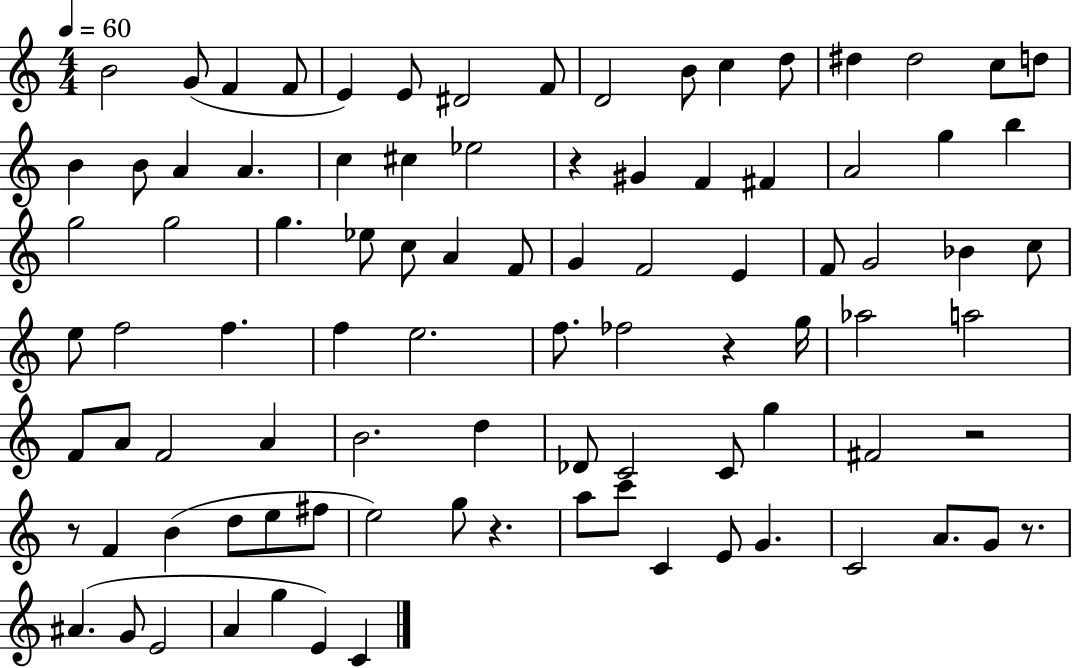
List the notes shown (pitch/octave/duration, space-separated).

B4/h G4/e F4/q F4/e E4/q E4/e D#4/h F4/e D4/h B4/e C5/q D5/e D#5/q D#5/h C5/e D5/e B4/q B4/e A4/q A4/q. C5/q C#5/q Eb5/h R/q G#4/q F4/q F#4/q A4/h G5/q B5/q G5/h G5/h G5/q. Eb5/e C5/e A4/q F4/e G4/q F4/h E4/q F4/e G4/h Bb4/q C5/e E5/e F5/h F5/q. F5/q E5/h. F5/e. Fb5/h R/q G5/s Ab5/h A5/h F4/e A4/e F4/h A4/q B4/h. D5/q Db4/e C4/h C4/e G5/q F#4/h R/h R/e F4/q B4/q D5/e E5/e F#5/e E5/h G5/e R/q. A5/e C6/e C4/q E4/e G4/q. C4/h A4/e. G4/e R/e. A#4/q. G4/e E4/h A4/q G5/q E4/q C4/q